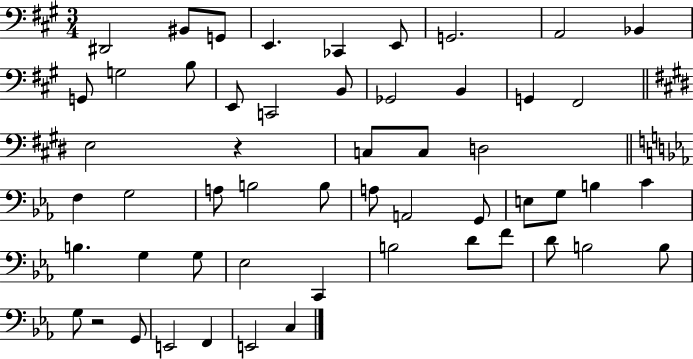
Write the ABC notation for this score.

X:1
T:
M:3/4
L:1/8
K:A clef=bass
^D,,4 ^B,, =G,, | E,,3 _C,,2 E,, | =G,,6 | A,,4 _B,,2 |
=G,, =G,4 B, | E,, =C,,4 B,, | _G,,4 B,,2 | =G,,2 F,,4 ||
K:E clef=bass
E,4 z2 | =C, =C, =D,4 ||
K:Eb clef=bass
F,2 G,4 | =A, =B,4 =B, | =A, =A,,4 G,, | =E, G, =B,2 C2 |
=B,3 G,2 G, | E,4 C,,2 | =B,4 D F | D =B,4 =B, |
G, z4 G,, | =E,,4 F,,2 | =E,,4 C,2 |]